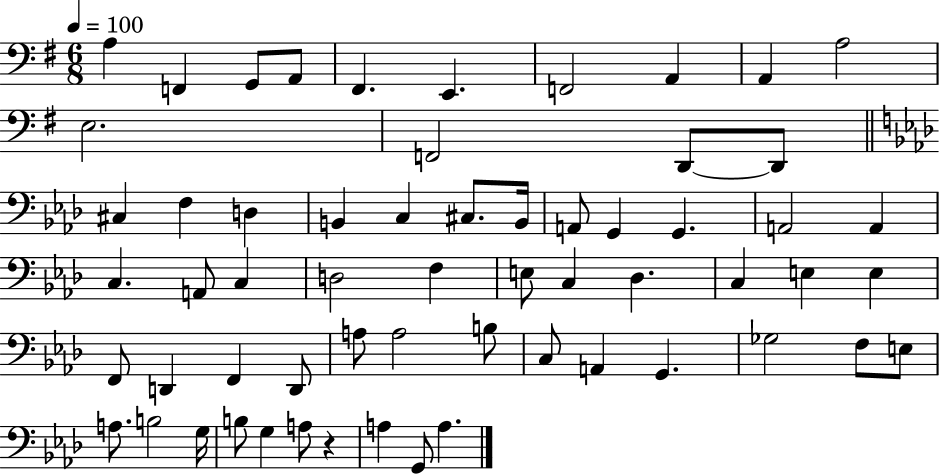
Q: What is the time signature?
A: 6/8